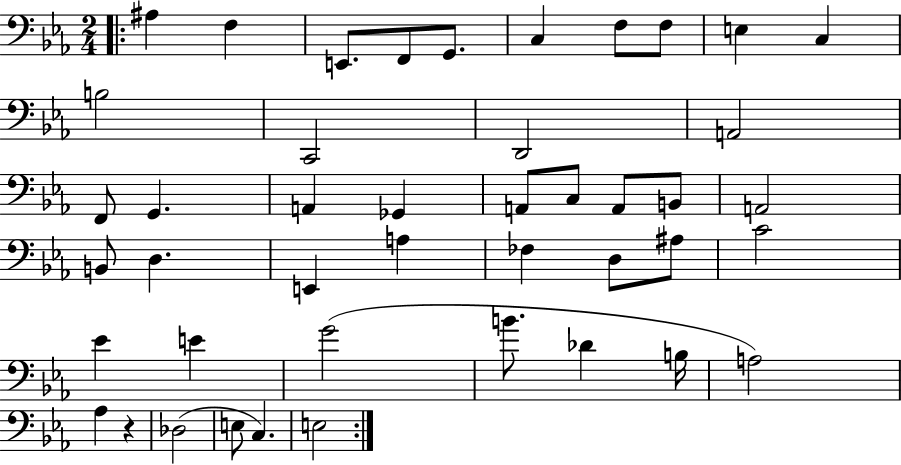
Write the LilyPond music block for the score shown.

{
  \clef bass
  \numericTimeSignature
  \time 2/4
  \key ees \major
  \repeat volta 2 { \bar ".|:" ais4 f4 | e,8. f,8 g,8. | c4 f8 f8 | e4 c4 | \break b2 | c,2 | d,2 | a,2 | \break f,8 g,4. | a,4 ges,4 | a,8 c8 a,8 b,8 | a,2 | \break b,8 d4. | e,4 a4 | fes4 d8 ais8 | c'2 | \break ees'4 e'4 | g'2( | b'8. des'4 b16 | a2) | \break aes4 r4 | des2( | e8 c4.) | e2 | \break }
}